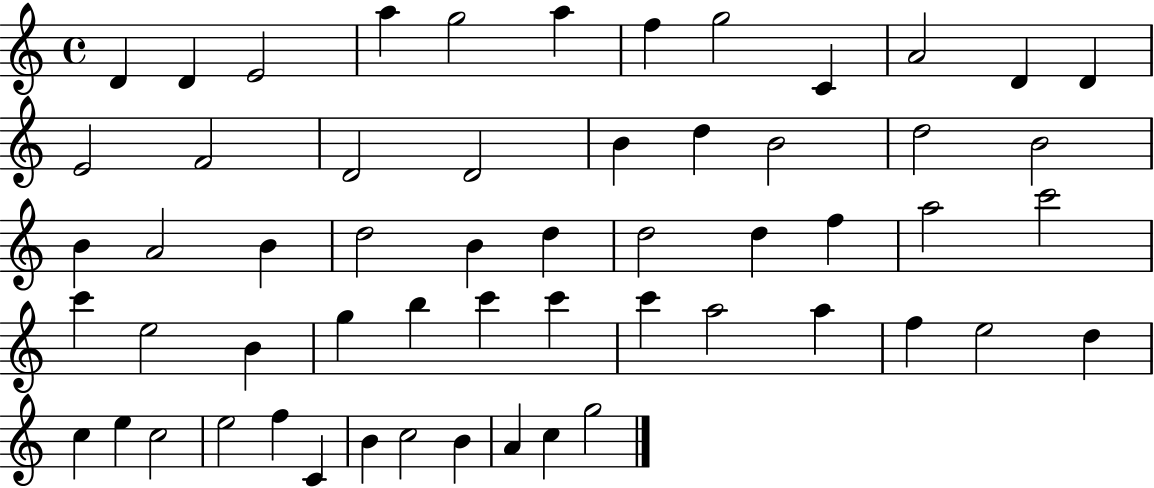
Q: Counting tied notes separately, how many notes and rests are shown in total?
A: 57